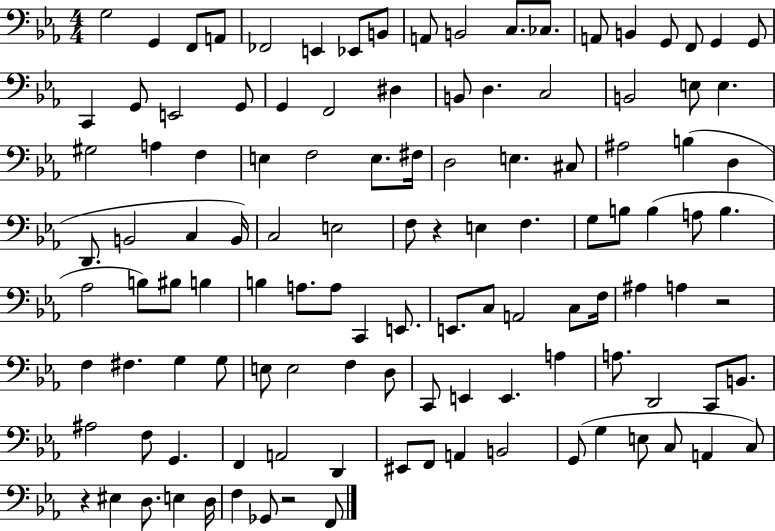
X:1
T:
M:4/4
L:1/8
K:Eb clef=bass
G,4 G,,2 F,, =A,, | _F,,4 =E,,2 _E,, =B,, | =A,, =B,,4 C,3/2 _C,3/2 | =A,, =B,,2 G,, F,, G,,2 G,, |
C,,2 G,, =E,,4 G,, | G,,2 F,,4 ^D,2 | =B,, D,3 C,4 | =B,,4 =E, =E,3 |
^G,4 =A,2 F,2 | =E,2 F,4 =E,3/2 ^F,/2 | D,4 =E,3 ^C, | ^A,4 (=B,2 D,2 |
D,,3/2 =B,,4 C,2 =B,,/2) | C,4 =E,4 | F, z2 =E,2 F,3 | G, =B, (=B,2 =A, =B,3 |
A,4 =B,) ^B, =B,2 | =B,2 =A,3/2 =A, C,,2 =E,,3/2 | =E,,3/2 C, =A,,4 C, F,/2 | ^A,2 =A,2 z4 |
F,2 ^F,3 G,2 G, | =E, =E,4 F,2 D, | C,, =E,,2 =E,,3 =A,2 | =A,3/2 D,,4 C,, =B,,3/2 |
^A,4 F, G,,3 | F,,2 =A,,4 D,,2 | ^E,, F,, =A,,2 =B,,4 | (G,, G,2 =E, C, =A,,2 C,) |
z2 ^E,2 D,3/2 =E,2 D,/2 | F,2 _G,, z4 F,, |]